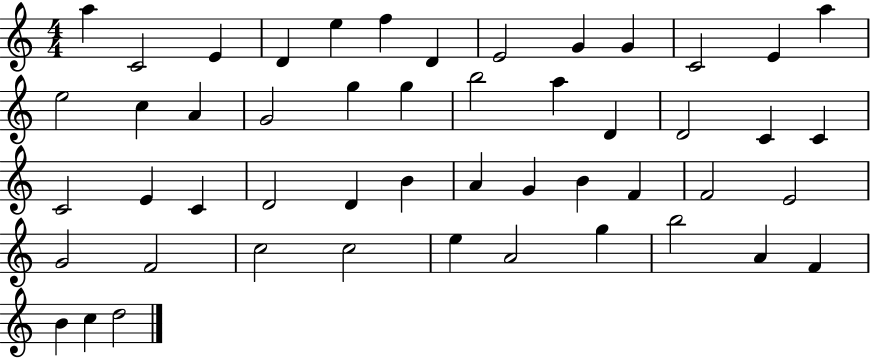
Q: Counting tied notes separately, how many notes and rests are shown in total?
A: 50